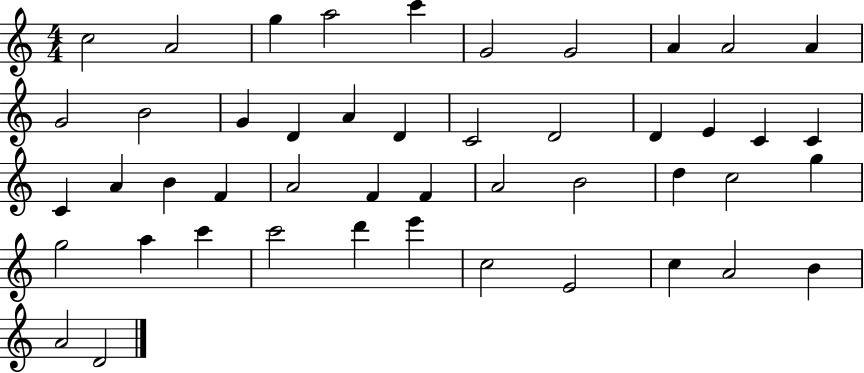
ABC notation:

X:1
T:
M:4/4
L:1/8
K:C
c4 A4 | g2 a4 c'2 | G4 G4 | A2 A4 A2 |
G4 B4 | G2 D2 A2 D2 | C4 D4 | D2 E2 C2 C2 |
C2 A2 B2 F2 | A4 F2 F2 | A4 B4 | d2 c4 g2 |
g4 a2 c'2 | c'4 d'2 e'2 | c4 E4 | c2 A4 B2 |
A4 D4 |]